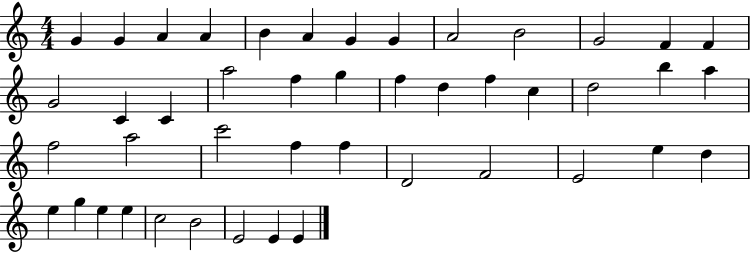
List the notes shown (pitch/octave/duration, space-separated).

G4/q G4/q A4/q A4/q B4/q A4/q G4/q G4/q A4/h B4/h G4/h F4/q F4/q G4/h C4/q C4/q A5/h F5/q G5/q F5/q D5/q F5/q C5/q D5/h B5/q A5/q F5/h A5/h C6/h F5/q F5/q D4/h F4/h E4/h E5/q D5/q E5/q G5/q E5/q E5/q C5/h B4/h E4/h E4/q E4/q